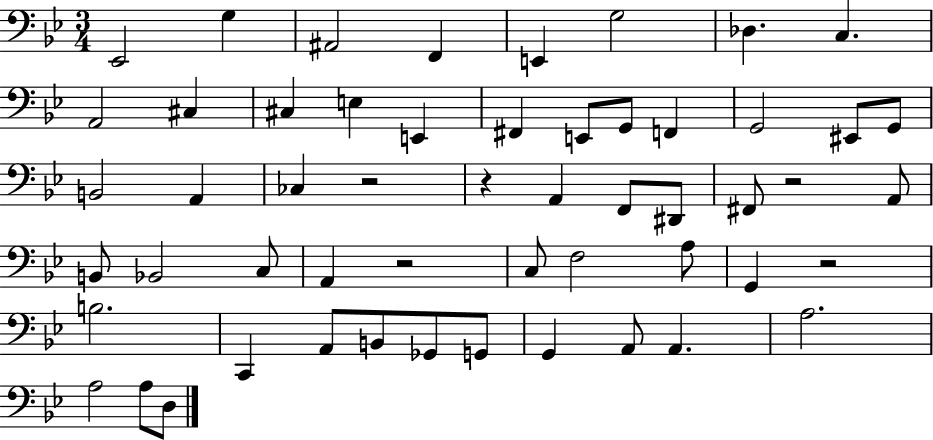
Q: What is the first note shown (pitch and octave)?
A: Eb2